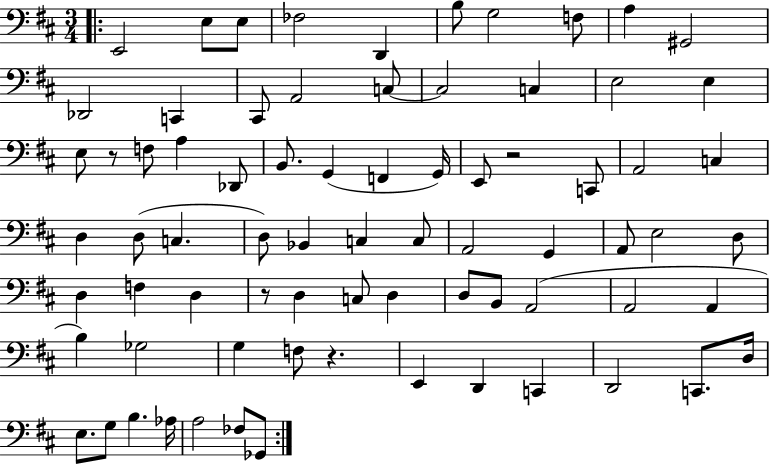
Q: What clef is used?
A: bass